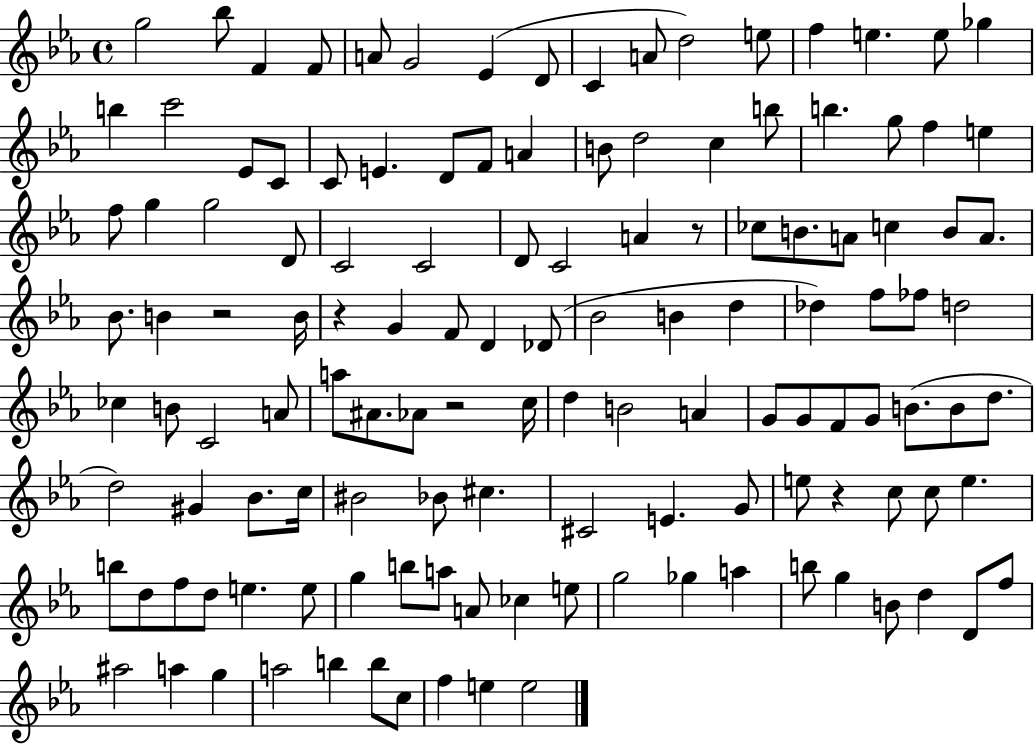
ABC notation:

X:1
T:
M:C
L:1/8
K:Eb
g4 b F2 F | =A G4 (E2 D | C2 =A d4) =e | f2 =e3 =e _g2 |
=b2 c'4 E C | C =E3 D F =A2 | =B d4 c2 =b | =b3 g f2 =e2 |
f g2 g4 D | C4 C4 | D C4 =A2 z | _c =B3/2 =A =c2 =B =A3/2 |
B3/2 =B2 z4 =B/2 | z2 G2 F D2 (_D | B4 =B2 d2 | _d2) f _f =d4 |
_c2 =B =C4 =A | =a ^A3/2 _A z4 c/2 | d2 =B4 =A2 | G G F G (=B3/2 =B d3/2 |
d4) ^G2 B3/2 c/2 | ^B4 _B ^c3 | ^C4 =E3 G | =e z2 c c =e3 |
=b d f d =e3 =e | g2 =b =a =A _c2 =e | g4 _g2 =a2 | =b g2 =B d2 D f |
^a4 =a2 g2 | =a4 =b2 =b c | f2 =e2 =e4 |]